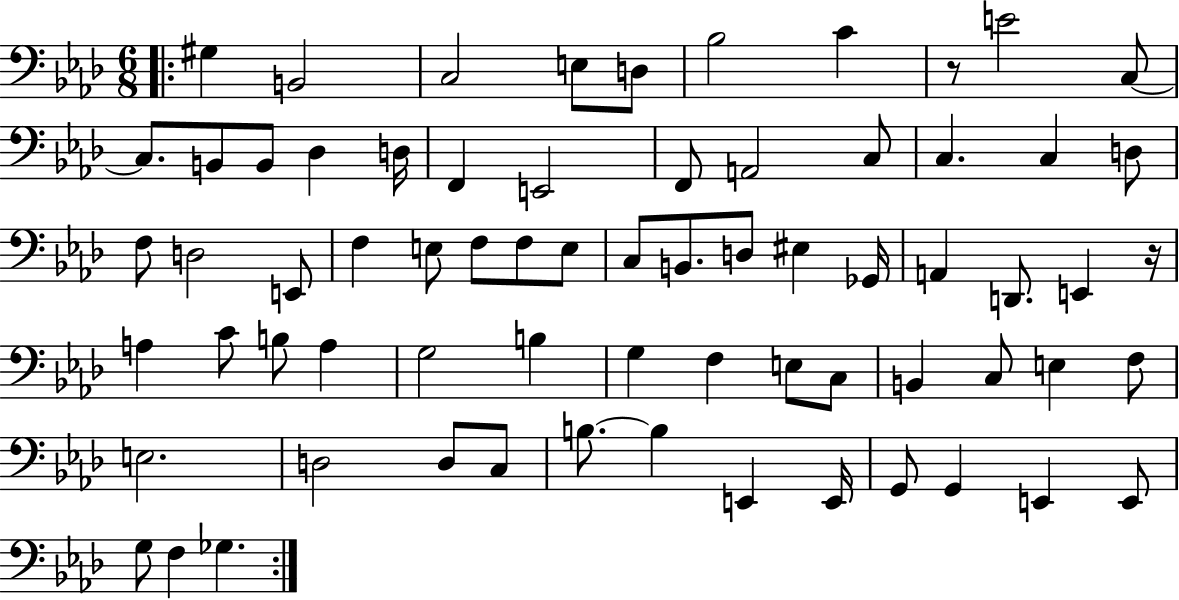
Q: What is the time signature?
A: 6/8